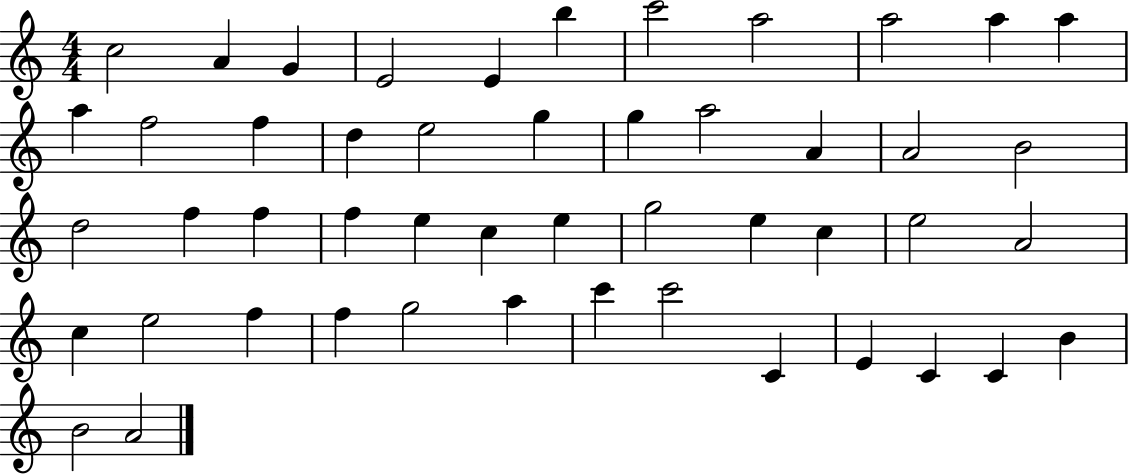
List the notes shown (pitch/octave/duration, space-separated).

C5/h A4/q G4/q E4/h E4/q B5/q C6/h A5/h A5/h A5/q A5/q A5/q F5/h F5/q D5/q E5/h G5/q G5/q A5/h A4/q A4/h B4/h D5/h F5/q F5/q F5/q E5/q C5/q E5/q G5/h E5/q C5/q E5/h A4/h C5/q E5/h F5/q F5/q G5/h A5/q C6/q C6/h C4/q E4/q C4/q C4/q B4/q B4/h A4/h